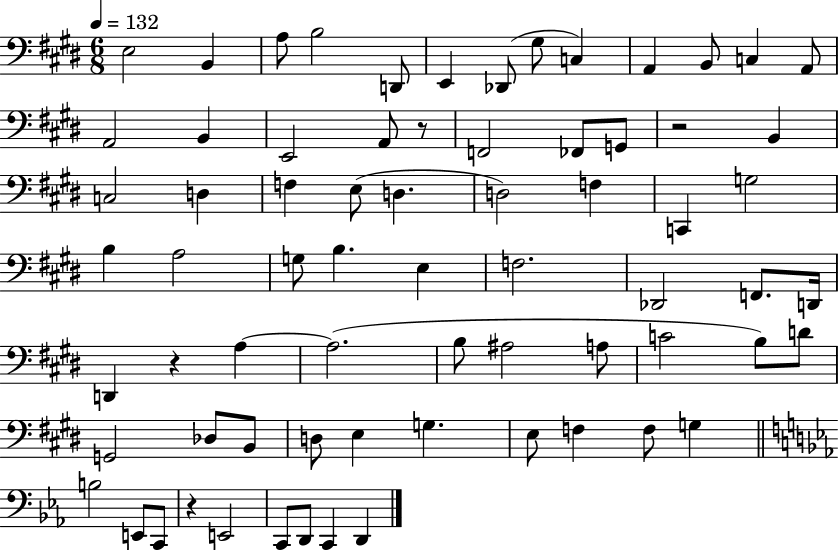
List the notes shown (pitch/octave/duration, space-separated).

E3/h B2/q A3/e B3/h D2/e E2/q Db2/e G#3/e C3/q A2/q B2/e C3/q A2/e A2/h B2/q E2/h A2/e R/e F2/h Fb2/e G2/e R/h B2/q C3/h D3/q F3/q E3/e D3/q. D3/h F3/q C2/q G3/h B3/q A3/h G3/e B3/q. E3/q F3/h. Db2/h F2/e. D2/s D2/q R/q A3/q A3/h. B3/e A#3/h A3/e C4/h B3/e D4/e G2/h Db3/e B2/e D3/e E3/q G3/q. E3/e F3/q F3/e G3/q B3/h E2/e C2/e R/q E2/h C2/e D2/e C2/q D2/q